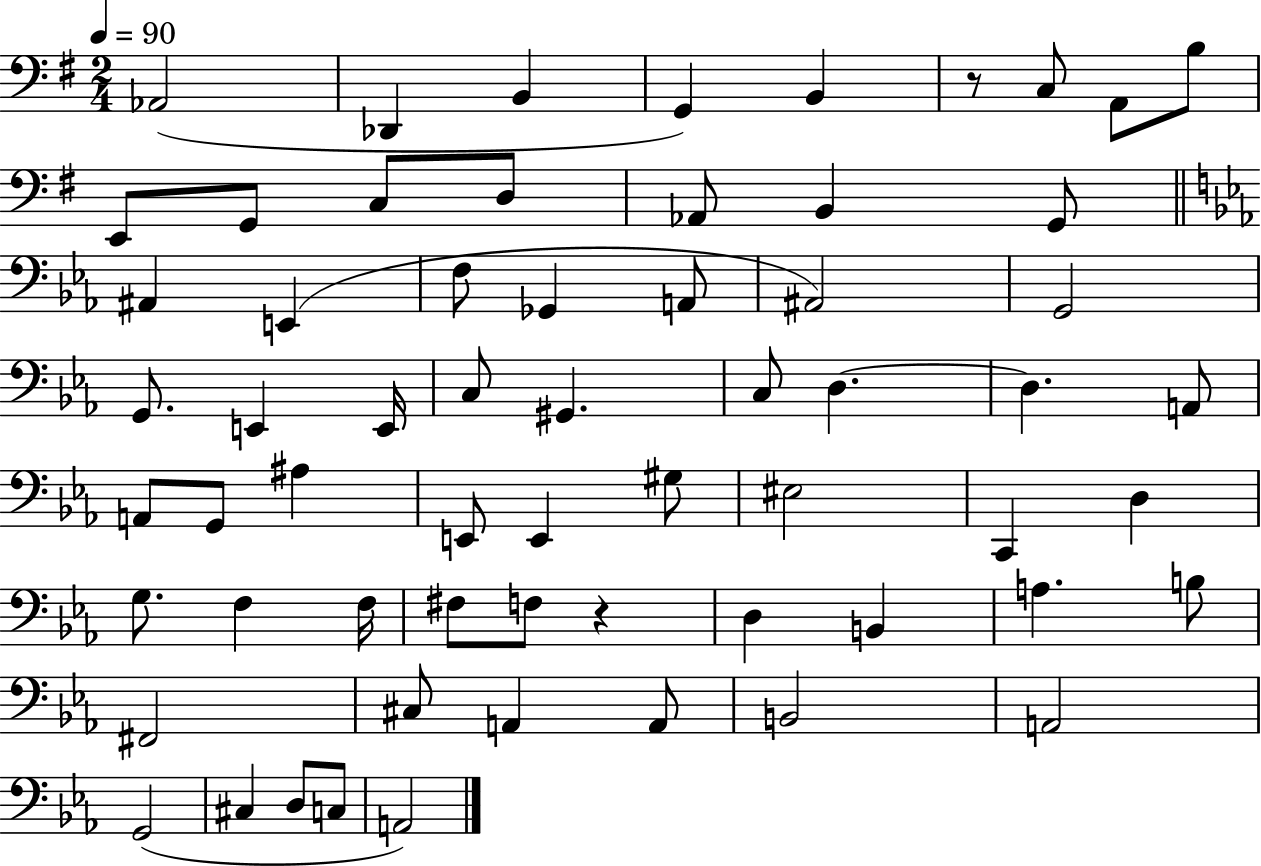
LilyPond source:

{
  \clef bass
  \numericTimeSignature
  \time 2/4
  \key g \major
  \tempo 4 = 90
  aes,2( | des,4 b,4 | g,4) b,4 | r8 c8 a,8 b8 | \break e,8 g,8 c8 d8 | aes,8 b,4 g,8 | \bar "||" \break \key ees \major ais,4 e,4( | f8 ges,4 a,8 | ais,2) | g,2 | \break g,8. e,4 e,16 | c8 gis,4. | c8 d4.~ | d4. a,8 | \break a,8 g,8 ais4 | e,8 e,4 gis8 | eis2 | c,4 d4 | \break g8. f4 f16 | fis8 f8 r4 | d4 b,4 | a4. b8 | \break fis,2 | cis8 a,4 a,8 | b,2 | a,2 | \break g,2( | cis4 d8 c8 | a,2) | \bar "|."
}